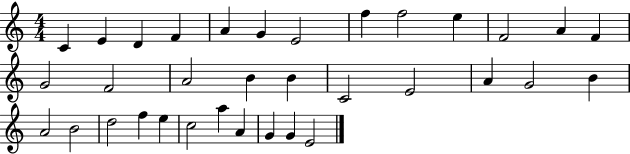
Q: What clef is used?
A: treble